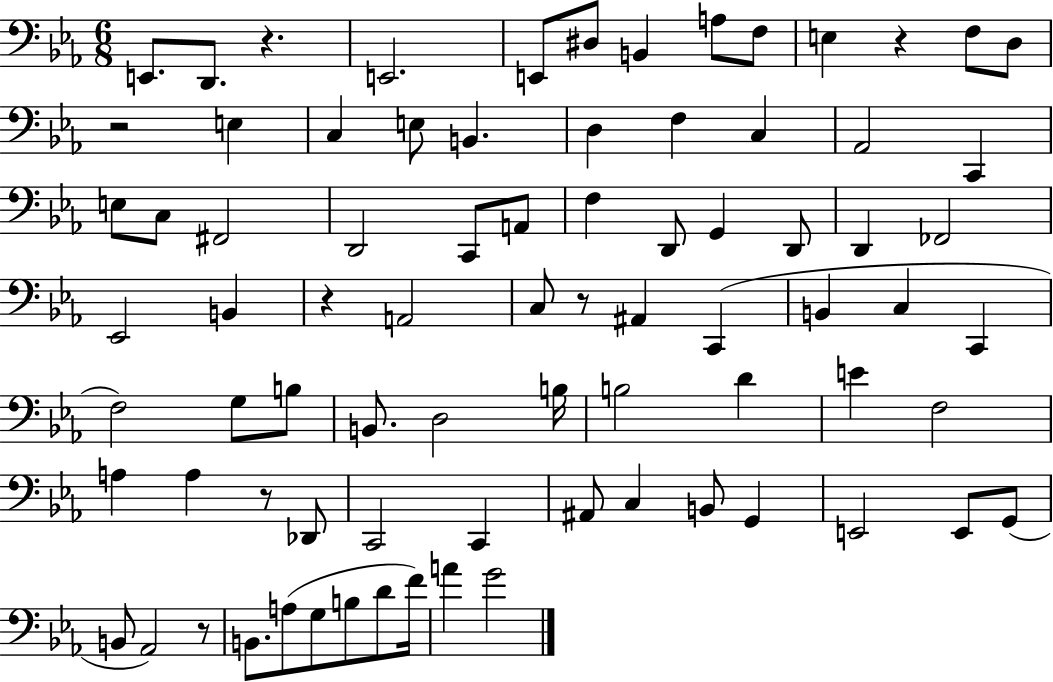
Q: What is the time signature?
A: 6/8